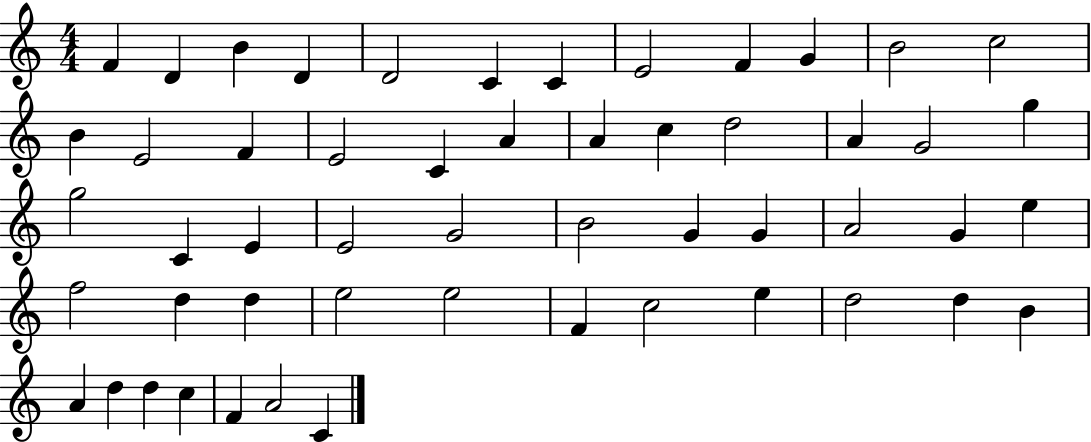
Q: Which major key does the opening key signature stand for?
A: C major